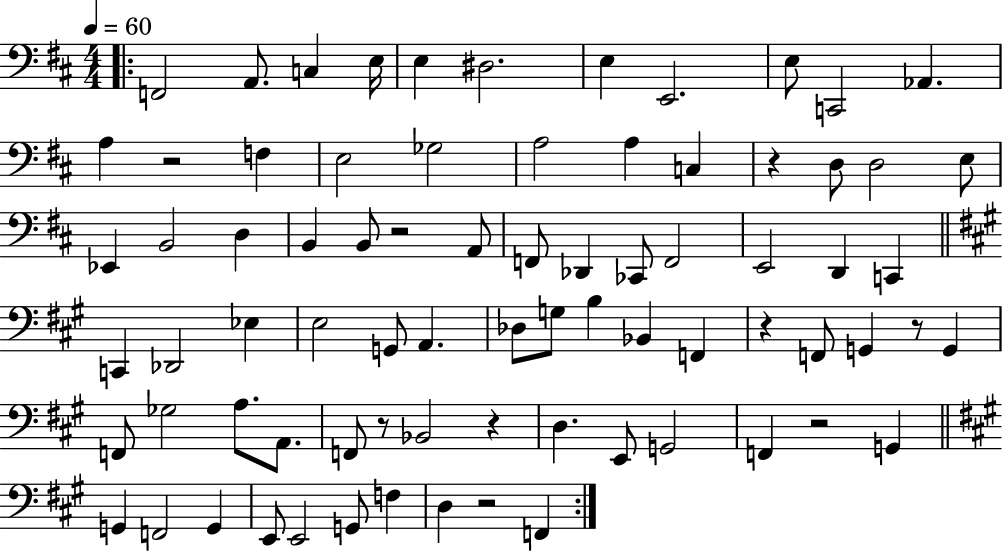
F2/h A2/e. C3/q E3/s E3/q D#3/h. E3/q E2/h. E3/e C2/h Ab2/q. A3/q R/h F3/q E3/h Gb3/h A3/h A3/q C3/q R/q D3/e D3/h E3/e Eb2/q B2/h D3/q B2/q B2/e R/h A2/e F2/e Db2/q Cb2/e F2/h E2/h D2/q C2/q C2/q Db2/h Eb3/q E3/h G2/e A2/q. Db3/e G3/e B3/q Bb2/q F2/q R/q F2/e G2/q R/e G2/q F2/e Gb3/h A3/e. A2/e. F2/e R/e Bb2/h R/q D3/q. E2/e G2/h F2/q R/h G2/q G2/q F2/h G2/q E2/e E2/h G2/e F3/q D3/q R/h F2/q